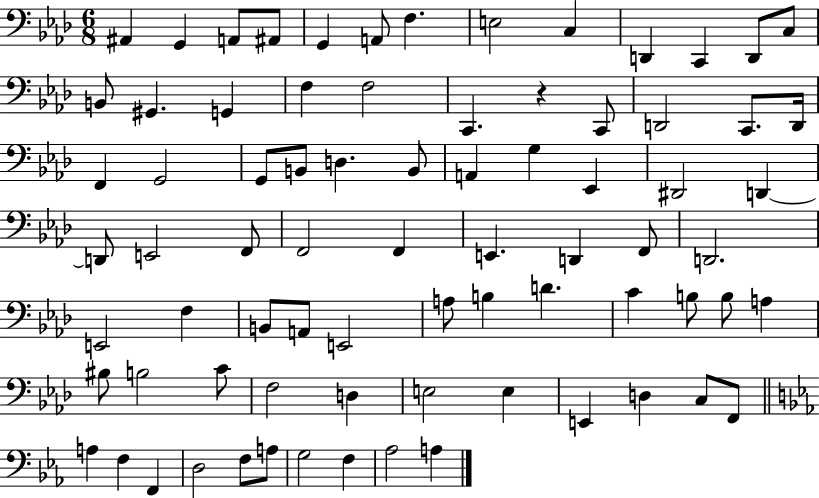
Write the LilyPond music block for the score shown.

{
  \clef bass
  \numericTimeSignature
  \time 6/8
  \key aes \major
  ais,4 g,4 a,8 ais,8 | g,4 a,8 f4. | e2 c4 | d,4 c,4 d,8 c8 | \break b,8 gis,4. g,4 | f4 f2 | c,4. r4 c,8 | d,2 c,8. d,16 | \break f,4 g,2 | g,8 b,8 d4. b,8 | a,4 g4 ees,4 | dis,2 d,4~ | \break d,8 e,2 f,8 | f,2 f,4 | e,4. d,4 f,8 | d,2. | \break e,2 f4 | b,8 a,8 e,2 | a8 b4 d'4. | c'4 b8 b8 a4 | \break bis8 b2 c'8 | f2 d4 | e2 e4 | e,4 d4 c8 f,8 | \break \bar "||" \break \key ees \major a4 f4 f,4 | d2 f8 a8 | g2 f4 | aes2 a4 | \break \bar "|."
}